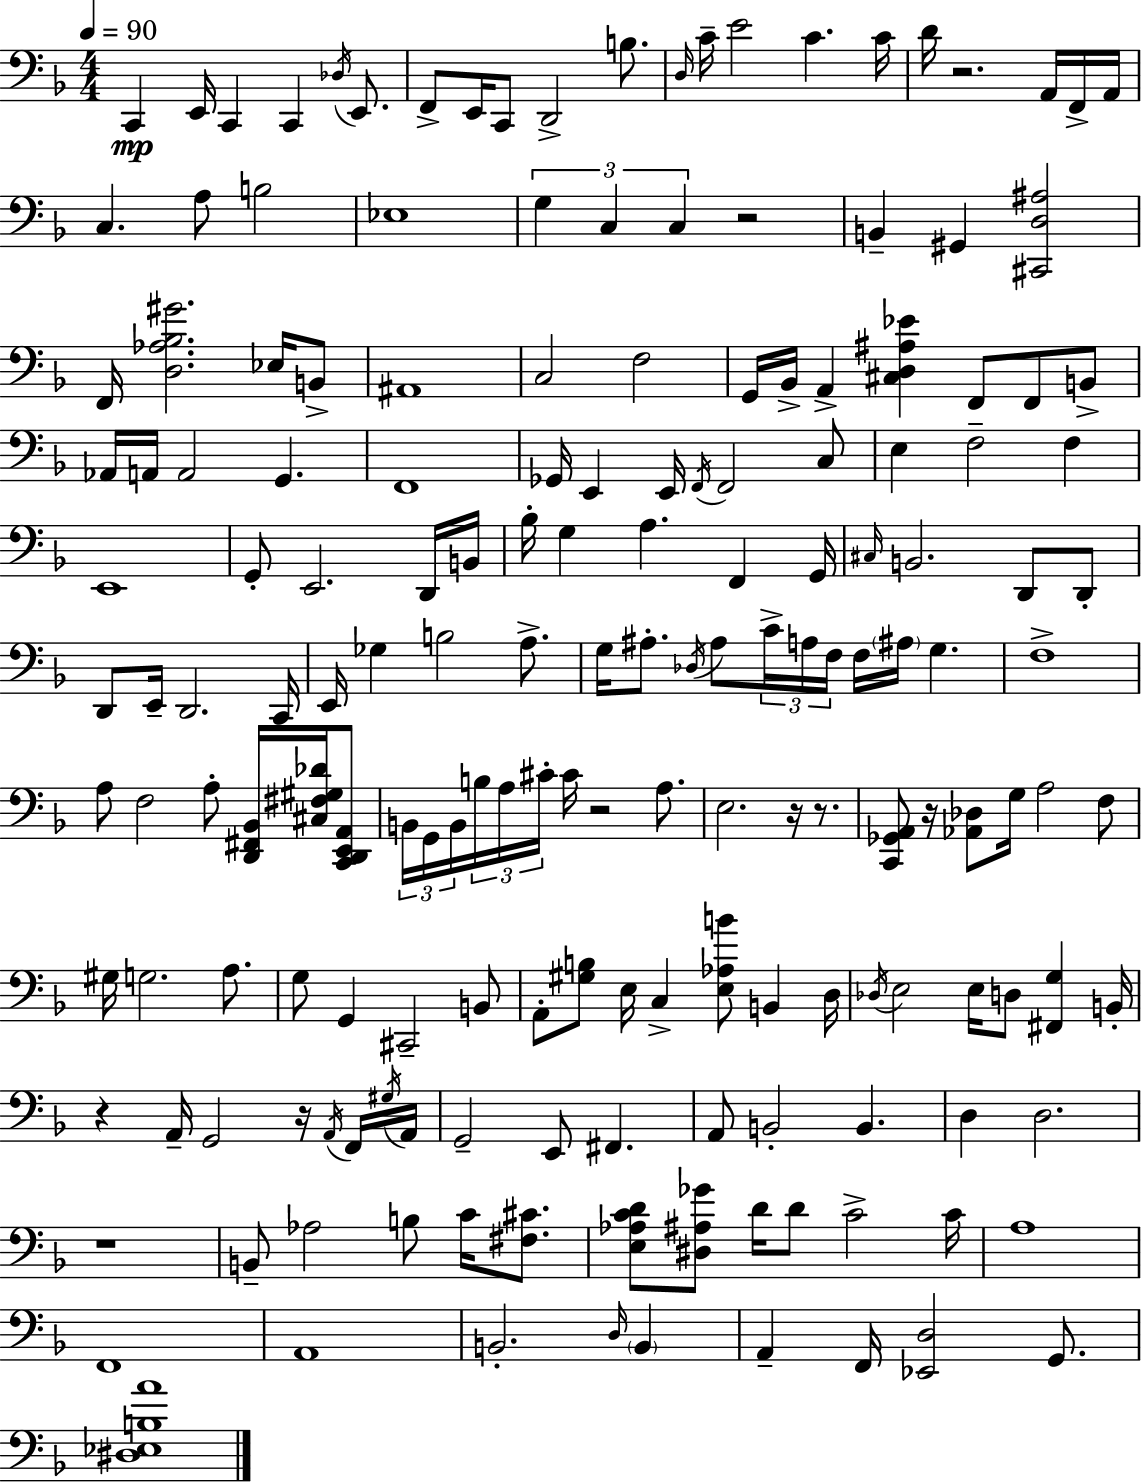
{
  \clef bass
  \numericTimeSignature
  \time 4/4
  \key f \major
  \tempo 4 = 90
  c,4\mp e,16 c,4 c,4 \acciaccatura { des16 } e,8. | f,8-> e,16 c,8 d,2-> b8. | \grace { d16 } c'16-- e'2 c'4. c'16 | d'16 r2. a,16 f,16-> a,16 | \break c4. a8 b2 | ees1 | \tuplet 3/2 { g4 c4 c4 } r2 | b,4-- gis,4 <cis, d ais>2 | \break f,16 <d aes bes gis'>2. ees16 b,8-> | ais,1 | c2 f2 | g,16 bes,16-> a,4-> <cis d ais ees'>4 f,8 f,8 b,8-> | \break aes,16 a,16 a,2 g,4. | f,1 | ges,16 e,4 e,16 \acciaccatura { f,16 } f,2 c8 | e4 f2-- f4 | \break e,1 | g,8-. e,2. d,16 b,16 | bes16-. g4 a4. f,4 g,16 | \grace { cis16 } b,2. d,8 d,8-. | \break d,8 e,16-- d,2. c,16 | e,16 ges4 b2 a8.-> | g16 ais8.-. \acciaccatura { des16 } ais8 \tuplet 3/2 { c'16-> a16 f16 } f16 \parenthesize ais16 g4. | f1-> | \break a8 f2 a8-. <d, fis, bes,>16 <cis fis gis des'>16 <c, d, e, a,>8 | \tuplet 3/2 { b,16 g,16 b,16 } \tuplet 3/2 { b16 a16 cis'16-. } cis'16 r2 a8. | e2. r16 r8. | <c, ges, a,>8 r16 <aes, des>8 g16 a2 f8 | \break gis16 g2. a8. | g8 g,4 cis,2-- b,8 | a,8-. <gis b>8 e16 c4-> <e aes b'>8 b,4 d16 | \acciaccatura { des16 } e2 e16 d8 <fis, g>4 b,16-. | \break r4 a,16-- g,2 r16 \acciaccatura { a,16 } f,16 \acciaccatura { gis16 } a,16 | g,2-- e,8 fis,4. | a,8 b,2-. b,4. | d4 d2. | \break r1 | b,8-- aes2 b8 c'16 <fis cis'>8. | <e aes c' d'>8 <dis ais ges'>8 d'16 d'8 c'2-> c'16 | a1 | \break f,1 | a,1 | b,2.-. \grace { d16 } \parenthesize b,4 | a,4-- f,16 <ees, d>2 g,8. | \break <dis ees b a'>1 | \bar "|."
}